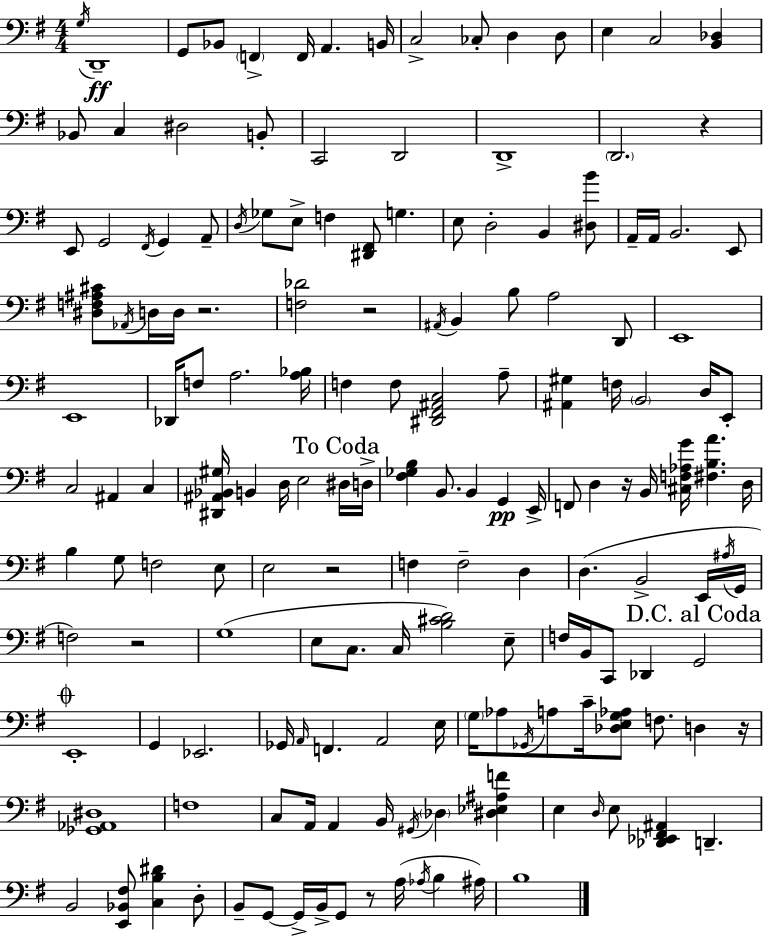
{G3/s} D2/w G2/e Bb2/e F2/q F2/s A2/q. B2/s C3/h Cb3/e D3/q D3/e E3/q C3/h [B2,Db3]/q Bb2/e C3/q D#3/h B2/e C2/h D2/h D2/w D2/h. R/q E2/e G2/h {F#2/s} G2/q A2/e {D3/s} Gb3/e E3/e F3/q [D#2,F#2]/e G3/q. E3/e D3/h B2/q [D#3,B4]/e A2/s A2/s B2/h. E2/e [D#3,F3,A#3,C#4]/e {Ab2/s} D3/s D3/s R/h. [F3,Db4]/h R/h {A#2/s} B2/q B3/e A3/h D2/e E2/w E2/w Db2/s F3/e A3/h. [A3,Bb3]/s F3/q F3/e [D#2,F#2,A#2,C3]/h A3/e [A#2,G#3]/q F3/s B2/h D3/s E2/e C3/h A#2/q C3/q [D#2,A#2,Bb2,G#3]/s B2/q D3/s E3/h D#3/s D3/s [F#3,Gb3,B3]/q B2/e. B2/q G2/q E2/s F2/e D3/q R/s B2/s [C#3,F3,Ab3,G4]/s [F#3,B3,A4]/q. D3/s B3/q G3/e F3/h E3/e E3/h R/h F3/q F3/h D3/q D3/q. B2/h E2/s {A#3/s} G2/s F3/h R/h G3/w E3/e C3/e. C3/s [B3,C#4,D4]/h E3/e F3/s B2/s C2/e Db2/q G2/h E2/w G2/q Eb2/h. Gb2/s {A2/s} F2/q. A2/h E3/s G3/s Ab3/e {Gb2/s} A3/e C4/s [Db3,E3,G3,Ab3]/e F3/e. D3/q R/s [Gb2,Ab2,D#3]/w F3/w C3/e A2/s A2/q B2/s {G#2/s} Db3/q [D#3,Eb3,A#3,F4]/q E3/q {D3/s} E3/e [Db2,Eb2,F#2,A#2]/q D2/q. B2/h [E2,Bb2,F#3]/e [C3,B3,D#4]/q D3/e B2/e G2/e G2/s B2/s G2/e R/e A3/s {Ab3/s} B3/q A#3/s B3/w